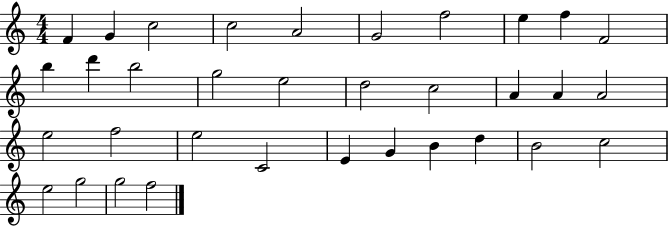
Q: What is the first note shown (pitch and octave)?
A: F4